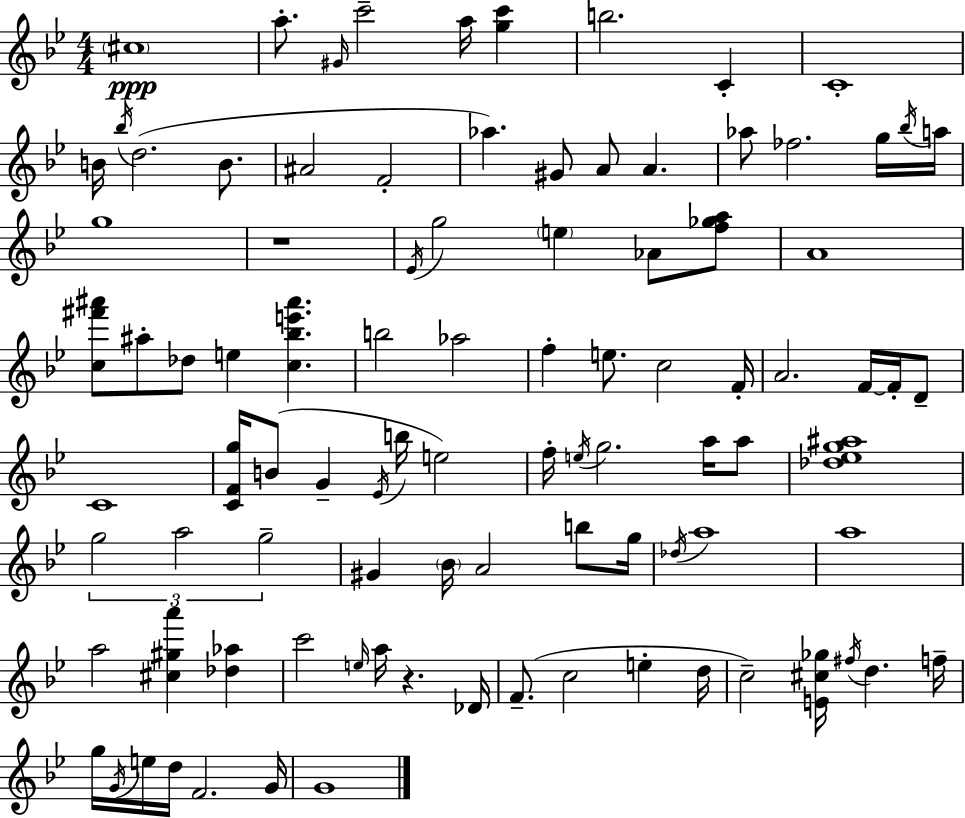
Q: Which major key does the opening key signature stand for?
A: Bb major